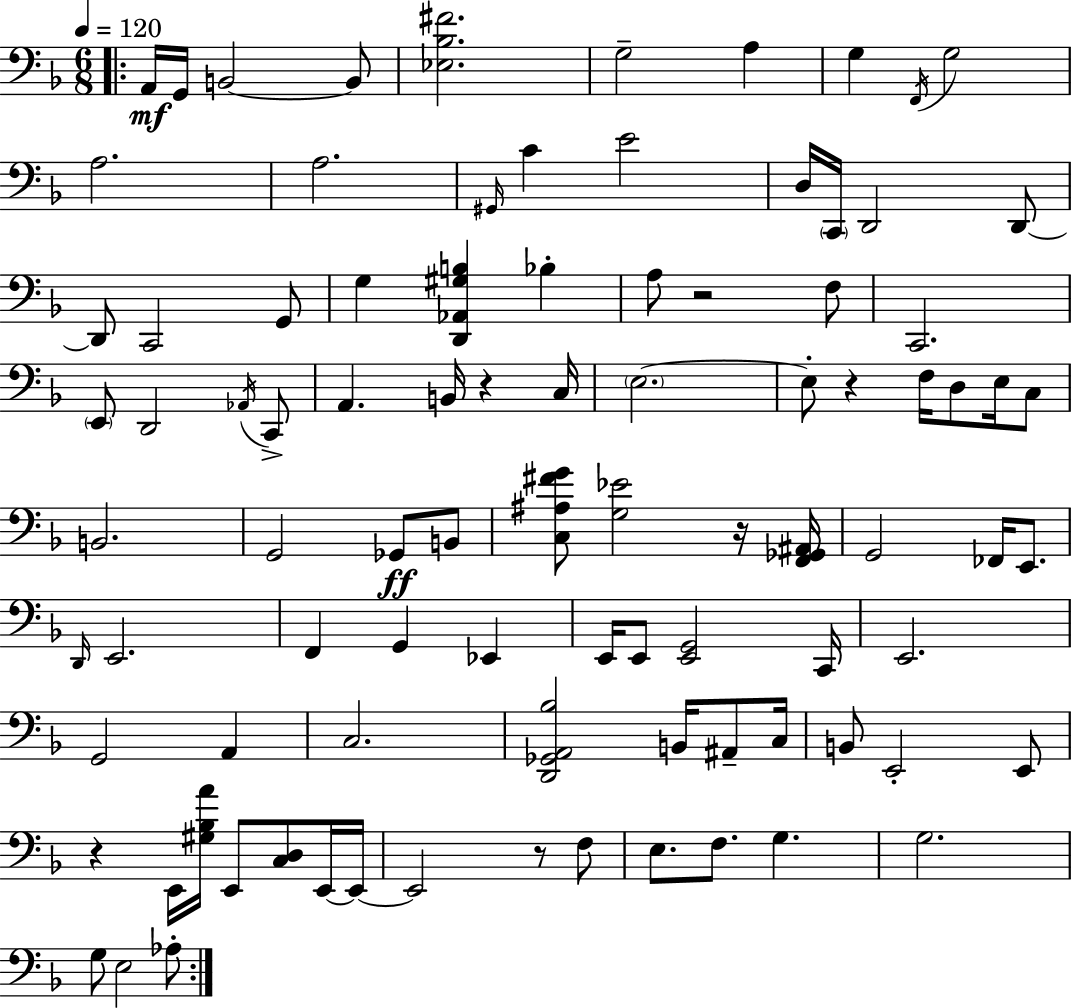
X:1
T:
M:6/8
L:1/8
Q:1/4=120
K:F clef=bass
|: !mf!A,,/2 G,,/2 =B,,4- =B,, | [_E,B,^F]6 | !tenuto!G,4 A,2 | G,2 {/F,,/2} G,4 |
A,6 | A,6 | {^G,,/2} C2 E4 | D,/2 C,,/2 D,,4 D,,- |
D,, C,,4 G,, | G,2 [D,,_A,,^G,=B,]2 ._B,2 | A, z4 F, | C,,6 |
E,, D,,4 {/_A,,/2} !accent!C,, | A,,3 =B,,/2 z2 C,/2 | E,6- | .E, z2 F,/2 D, E,/2 C, |
=B,,6 | G,,4 !ff!_G,, =B,, | [C,^A,^FG] [G,_E]4 z/2 [=F,,_G,,^A,,]/2 | G,,4 _F,,/2 E,,3/2 |
{D,,/2} E,,6 | F,,2 G,,2 _E,,2 | E,,/2 E,, [E,,G,,]4 C,,/2 | E,,6 |
G,,4 A,,2 | C,6 | [D,,_G,,A,,B,]4 =B,,/2 !tenuto!^A,, C,/2 | =B,, .E,,4 E,, |
z2 E,,/2 [^G,B,A]/2 E,, [C,D,] E,,/2- E,,/2- | E,,4 z F, | E,3/2 F,3/2 G,3 | G,6 |
G, E,4 ._A, :|